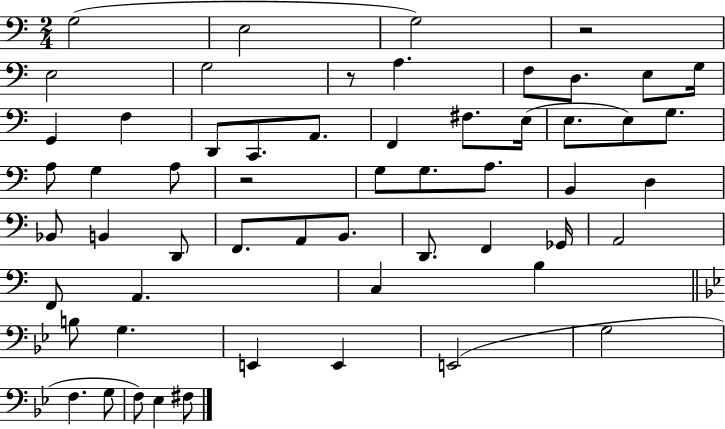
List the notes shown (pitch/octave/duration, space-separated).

G3/h E3/h G3/h R/h E3/h G3/h R/e A3/q. F3/e D3/e. E3/e G3/s G2/q F3/q D2/e C2/e. A2/e. F2/q F#3/e. E3/s E3/e. E3/e G3/e. A3/e G3/q A3/e R/h G3/e G3/e. A3/e. B2/q D3/q Bb2/e B2/q D2/e F2/e. A2/e B2/e. D2/e. F2/q Gb2/s A2/h F2/e A2/q. C3/q B3/q B3/e G3/q. E2/q E2/q E2/h G3/h F3/q. G3/e F3/e Eb3/q F#3/e